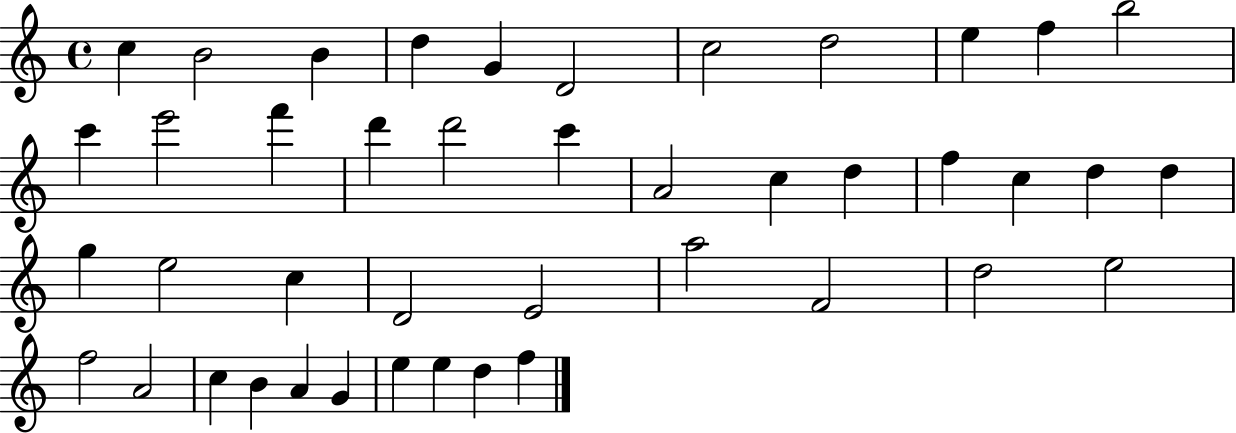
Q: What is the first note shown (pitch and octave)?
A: C5